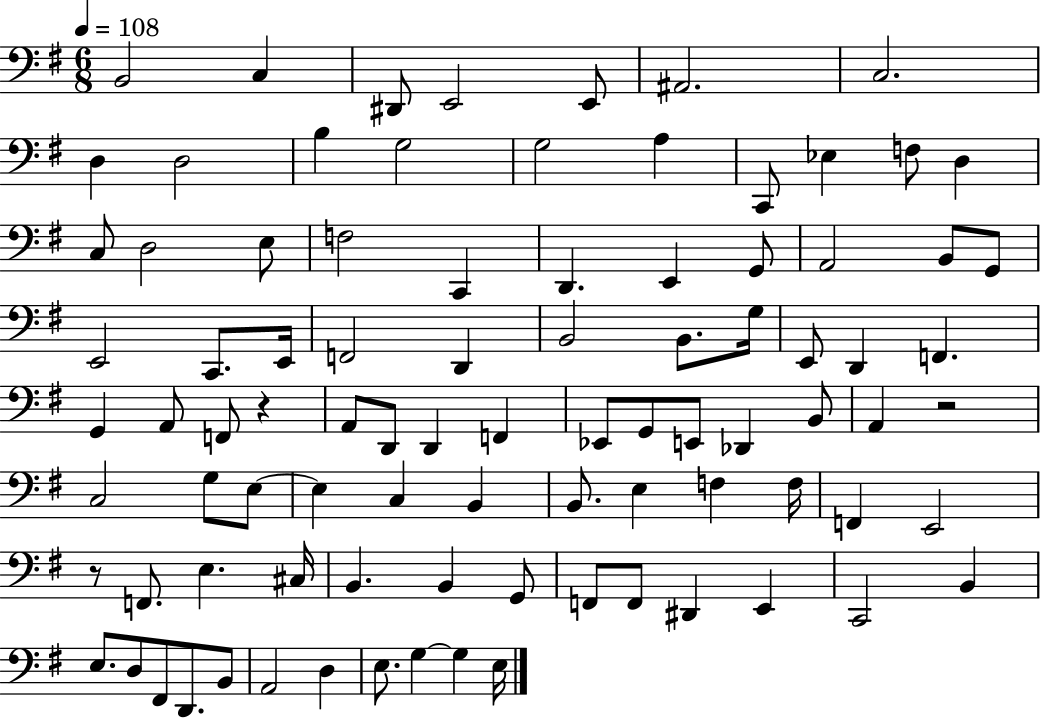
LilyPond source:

{
  \clef bass
  \numericTimeSignature
  \time 6/8
  \key g \major
  \tempo 4 = 108
  b,2 c4 | dis,8 e,2 e,8 | ais,2. | c2. | \break d4 d2 | b4 g2 | g2 a4 | c,8 ees4 f8 d4 | \break c8 d2 e8 | f2 c,4 | d,4. e,4 g,8 | a,2 b,8 g,8 | \break e,2 c,8. e,16 | f,2 d,4 | b,2 b,8. g16 | e,8 d,4 f,4. | \break g,4 a,8 f,8 r4 | a,8 d,8 d,4 f,4 | ees,8 g,8 e,8 des,4 b,8 | a,4 r2 | \break c2 g8 e8~ | e4 c4 b,4 | b,8. e4 f4 f16 | f,4 e,2 | \break r8 f,8. e4. cis16 | b,4. b,4 g,8 | f,8 f,8 dis,4 e,4 | c,2 b,4 | \break e8. d8 fis,8 d,8. b,8 | a,2 d4 | e8. g4~ g4 e16 | \bar "|."
}